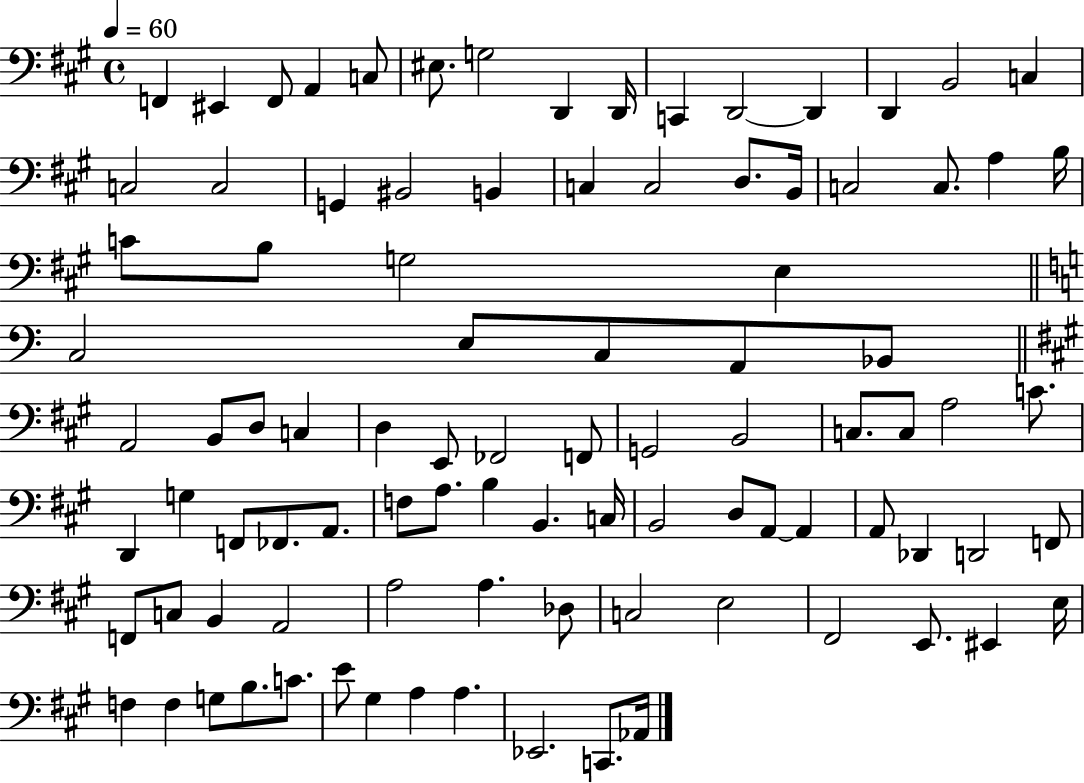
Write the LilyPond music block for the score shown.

{
  \clef bass
  \time 4/4
  \defaultTimeSignature
  \key a \major
  \tempo 4 = 60
  f,4 eis,4 f,8 a,4 c8 | eis8. g2 d,4 d,16 | c,4 d,2~ d,4 | d,4 b,2 c4 | \break c2 c2 | g,4 bis,2 b,4 | c4 c2 d8. b,16 | c2 c8. a4 b16 | \break c'8 b8 g2 e4 | \bar "||" \break \key a \minor c2 e8 c8 a,8 bes,8 | \bar "||" \break \key a \major a,2 b,8 d8 c4 | d4 e,8 fes,2 f,8 | g,2 b,2 | c8. c8 a2 c'8. | \break d,4 g4 f,8 fes,8. a,8. | f8 a8. b4 b,4. c16 | b,2 d8 a,8~ a,4 | a,8 des,4 d,2 f,8 | \break f,8 c8 b,4 a,2 | a2 a4. des8 | c2 e2 | fis,2 e,8. eis,4 e16 | \break f4 f4 g8 b8. c'8. | e'8 gis4 a4 a4. | ees,2. c,8. aes,16 | \bar "|."
}